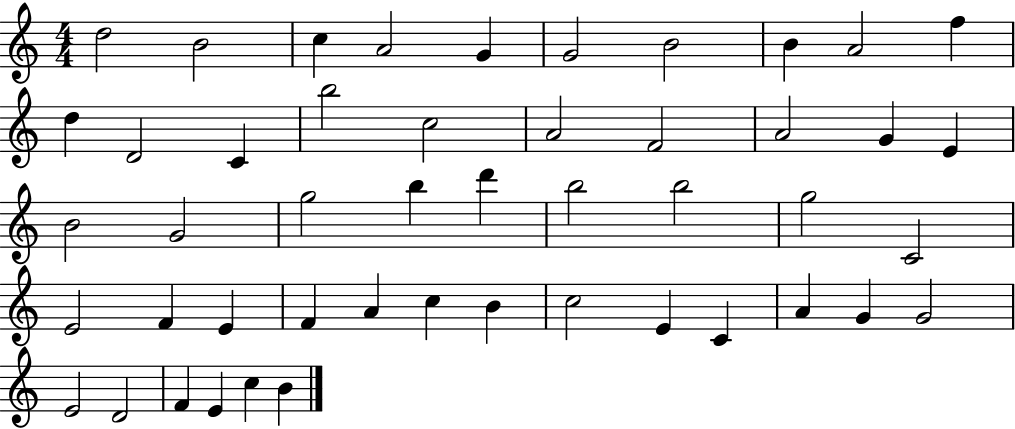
D5/h B4/h C5/q A4/h G4/q G4/h B4/h B4/q A4/h F5/q D5/q D4/h C4/q B5/h C5/h A4/h F4/h A4/h G4/q E4/q B4/h G4/h G5/h B5/q D6/q B5/h B5/h G5/h C4/h E4/h F4/q E4/q F4/q A4/q C5/q B4/q C5/h E4/q C4/q A4/q G4/q G4/h E4/h D4/h F4/q E4/q C5/q B4/q